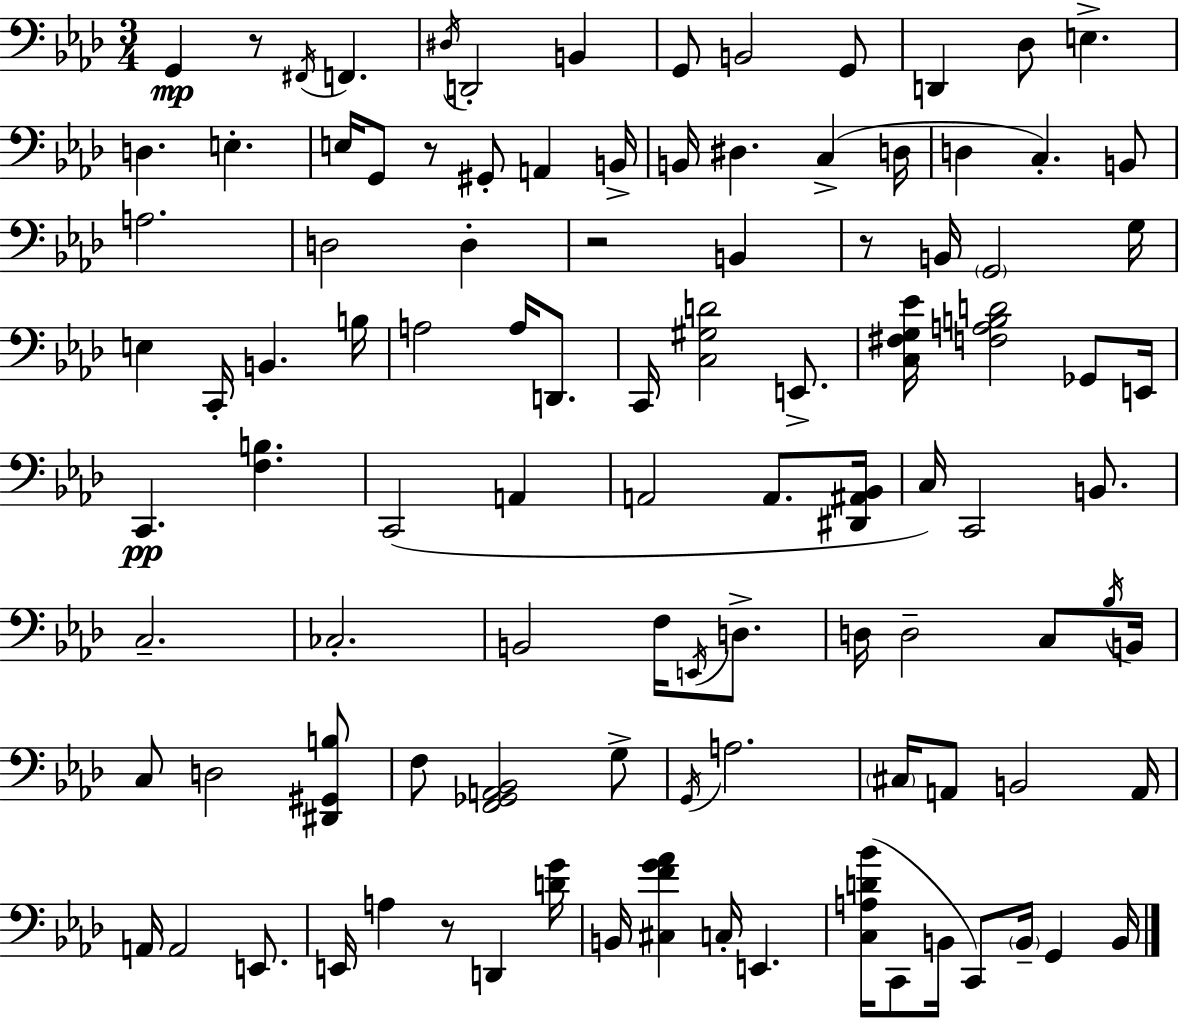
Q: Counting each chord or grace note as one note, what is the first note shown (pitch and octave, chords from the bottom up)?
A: G2